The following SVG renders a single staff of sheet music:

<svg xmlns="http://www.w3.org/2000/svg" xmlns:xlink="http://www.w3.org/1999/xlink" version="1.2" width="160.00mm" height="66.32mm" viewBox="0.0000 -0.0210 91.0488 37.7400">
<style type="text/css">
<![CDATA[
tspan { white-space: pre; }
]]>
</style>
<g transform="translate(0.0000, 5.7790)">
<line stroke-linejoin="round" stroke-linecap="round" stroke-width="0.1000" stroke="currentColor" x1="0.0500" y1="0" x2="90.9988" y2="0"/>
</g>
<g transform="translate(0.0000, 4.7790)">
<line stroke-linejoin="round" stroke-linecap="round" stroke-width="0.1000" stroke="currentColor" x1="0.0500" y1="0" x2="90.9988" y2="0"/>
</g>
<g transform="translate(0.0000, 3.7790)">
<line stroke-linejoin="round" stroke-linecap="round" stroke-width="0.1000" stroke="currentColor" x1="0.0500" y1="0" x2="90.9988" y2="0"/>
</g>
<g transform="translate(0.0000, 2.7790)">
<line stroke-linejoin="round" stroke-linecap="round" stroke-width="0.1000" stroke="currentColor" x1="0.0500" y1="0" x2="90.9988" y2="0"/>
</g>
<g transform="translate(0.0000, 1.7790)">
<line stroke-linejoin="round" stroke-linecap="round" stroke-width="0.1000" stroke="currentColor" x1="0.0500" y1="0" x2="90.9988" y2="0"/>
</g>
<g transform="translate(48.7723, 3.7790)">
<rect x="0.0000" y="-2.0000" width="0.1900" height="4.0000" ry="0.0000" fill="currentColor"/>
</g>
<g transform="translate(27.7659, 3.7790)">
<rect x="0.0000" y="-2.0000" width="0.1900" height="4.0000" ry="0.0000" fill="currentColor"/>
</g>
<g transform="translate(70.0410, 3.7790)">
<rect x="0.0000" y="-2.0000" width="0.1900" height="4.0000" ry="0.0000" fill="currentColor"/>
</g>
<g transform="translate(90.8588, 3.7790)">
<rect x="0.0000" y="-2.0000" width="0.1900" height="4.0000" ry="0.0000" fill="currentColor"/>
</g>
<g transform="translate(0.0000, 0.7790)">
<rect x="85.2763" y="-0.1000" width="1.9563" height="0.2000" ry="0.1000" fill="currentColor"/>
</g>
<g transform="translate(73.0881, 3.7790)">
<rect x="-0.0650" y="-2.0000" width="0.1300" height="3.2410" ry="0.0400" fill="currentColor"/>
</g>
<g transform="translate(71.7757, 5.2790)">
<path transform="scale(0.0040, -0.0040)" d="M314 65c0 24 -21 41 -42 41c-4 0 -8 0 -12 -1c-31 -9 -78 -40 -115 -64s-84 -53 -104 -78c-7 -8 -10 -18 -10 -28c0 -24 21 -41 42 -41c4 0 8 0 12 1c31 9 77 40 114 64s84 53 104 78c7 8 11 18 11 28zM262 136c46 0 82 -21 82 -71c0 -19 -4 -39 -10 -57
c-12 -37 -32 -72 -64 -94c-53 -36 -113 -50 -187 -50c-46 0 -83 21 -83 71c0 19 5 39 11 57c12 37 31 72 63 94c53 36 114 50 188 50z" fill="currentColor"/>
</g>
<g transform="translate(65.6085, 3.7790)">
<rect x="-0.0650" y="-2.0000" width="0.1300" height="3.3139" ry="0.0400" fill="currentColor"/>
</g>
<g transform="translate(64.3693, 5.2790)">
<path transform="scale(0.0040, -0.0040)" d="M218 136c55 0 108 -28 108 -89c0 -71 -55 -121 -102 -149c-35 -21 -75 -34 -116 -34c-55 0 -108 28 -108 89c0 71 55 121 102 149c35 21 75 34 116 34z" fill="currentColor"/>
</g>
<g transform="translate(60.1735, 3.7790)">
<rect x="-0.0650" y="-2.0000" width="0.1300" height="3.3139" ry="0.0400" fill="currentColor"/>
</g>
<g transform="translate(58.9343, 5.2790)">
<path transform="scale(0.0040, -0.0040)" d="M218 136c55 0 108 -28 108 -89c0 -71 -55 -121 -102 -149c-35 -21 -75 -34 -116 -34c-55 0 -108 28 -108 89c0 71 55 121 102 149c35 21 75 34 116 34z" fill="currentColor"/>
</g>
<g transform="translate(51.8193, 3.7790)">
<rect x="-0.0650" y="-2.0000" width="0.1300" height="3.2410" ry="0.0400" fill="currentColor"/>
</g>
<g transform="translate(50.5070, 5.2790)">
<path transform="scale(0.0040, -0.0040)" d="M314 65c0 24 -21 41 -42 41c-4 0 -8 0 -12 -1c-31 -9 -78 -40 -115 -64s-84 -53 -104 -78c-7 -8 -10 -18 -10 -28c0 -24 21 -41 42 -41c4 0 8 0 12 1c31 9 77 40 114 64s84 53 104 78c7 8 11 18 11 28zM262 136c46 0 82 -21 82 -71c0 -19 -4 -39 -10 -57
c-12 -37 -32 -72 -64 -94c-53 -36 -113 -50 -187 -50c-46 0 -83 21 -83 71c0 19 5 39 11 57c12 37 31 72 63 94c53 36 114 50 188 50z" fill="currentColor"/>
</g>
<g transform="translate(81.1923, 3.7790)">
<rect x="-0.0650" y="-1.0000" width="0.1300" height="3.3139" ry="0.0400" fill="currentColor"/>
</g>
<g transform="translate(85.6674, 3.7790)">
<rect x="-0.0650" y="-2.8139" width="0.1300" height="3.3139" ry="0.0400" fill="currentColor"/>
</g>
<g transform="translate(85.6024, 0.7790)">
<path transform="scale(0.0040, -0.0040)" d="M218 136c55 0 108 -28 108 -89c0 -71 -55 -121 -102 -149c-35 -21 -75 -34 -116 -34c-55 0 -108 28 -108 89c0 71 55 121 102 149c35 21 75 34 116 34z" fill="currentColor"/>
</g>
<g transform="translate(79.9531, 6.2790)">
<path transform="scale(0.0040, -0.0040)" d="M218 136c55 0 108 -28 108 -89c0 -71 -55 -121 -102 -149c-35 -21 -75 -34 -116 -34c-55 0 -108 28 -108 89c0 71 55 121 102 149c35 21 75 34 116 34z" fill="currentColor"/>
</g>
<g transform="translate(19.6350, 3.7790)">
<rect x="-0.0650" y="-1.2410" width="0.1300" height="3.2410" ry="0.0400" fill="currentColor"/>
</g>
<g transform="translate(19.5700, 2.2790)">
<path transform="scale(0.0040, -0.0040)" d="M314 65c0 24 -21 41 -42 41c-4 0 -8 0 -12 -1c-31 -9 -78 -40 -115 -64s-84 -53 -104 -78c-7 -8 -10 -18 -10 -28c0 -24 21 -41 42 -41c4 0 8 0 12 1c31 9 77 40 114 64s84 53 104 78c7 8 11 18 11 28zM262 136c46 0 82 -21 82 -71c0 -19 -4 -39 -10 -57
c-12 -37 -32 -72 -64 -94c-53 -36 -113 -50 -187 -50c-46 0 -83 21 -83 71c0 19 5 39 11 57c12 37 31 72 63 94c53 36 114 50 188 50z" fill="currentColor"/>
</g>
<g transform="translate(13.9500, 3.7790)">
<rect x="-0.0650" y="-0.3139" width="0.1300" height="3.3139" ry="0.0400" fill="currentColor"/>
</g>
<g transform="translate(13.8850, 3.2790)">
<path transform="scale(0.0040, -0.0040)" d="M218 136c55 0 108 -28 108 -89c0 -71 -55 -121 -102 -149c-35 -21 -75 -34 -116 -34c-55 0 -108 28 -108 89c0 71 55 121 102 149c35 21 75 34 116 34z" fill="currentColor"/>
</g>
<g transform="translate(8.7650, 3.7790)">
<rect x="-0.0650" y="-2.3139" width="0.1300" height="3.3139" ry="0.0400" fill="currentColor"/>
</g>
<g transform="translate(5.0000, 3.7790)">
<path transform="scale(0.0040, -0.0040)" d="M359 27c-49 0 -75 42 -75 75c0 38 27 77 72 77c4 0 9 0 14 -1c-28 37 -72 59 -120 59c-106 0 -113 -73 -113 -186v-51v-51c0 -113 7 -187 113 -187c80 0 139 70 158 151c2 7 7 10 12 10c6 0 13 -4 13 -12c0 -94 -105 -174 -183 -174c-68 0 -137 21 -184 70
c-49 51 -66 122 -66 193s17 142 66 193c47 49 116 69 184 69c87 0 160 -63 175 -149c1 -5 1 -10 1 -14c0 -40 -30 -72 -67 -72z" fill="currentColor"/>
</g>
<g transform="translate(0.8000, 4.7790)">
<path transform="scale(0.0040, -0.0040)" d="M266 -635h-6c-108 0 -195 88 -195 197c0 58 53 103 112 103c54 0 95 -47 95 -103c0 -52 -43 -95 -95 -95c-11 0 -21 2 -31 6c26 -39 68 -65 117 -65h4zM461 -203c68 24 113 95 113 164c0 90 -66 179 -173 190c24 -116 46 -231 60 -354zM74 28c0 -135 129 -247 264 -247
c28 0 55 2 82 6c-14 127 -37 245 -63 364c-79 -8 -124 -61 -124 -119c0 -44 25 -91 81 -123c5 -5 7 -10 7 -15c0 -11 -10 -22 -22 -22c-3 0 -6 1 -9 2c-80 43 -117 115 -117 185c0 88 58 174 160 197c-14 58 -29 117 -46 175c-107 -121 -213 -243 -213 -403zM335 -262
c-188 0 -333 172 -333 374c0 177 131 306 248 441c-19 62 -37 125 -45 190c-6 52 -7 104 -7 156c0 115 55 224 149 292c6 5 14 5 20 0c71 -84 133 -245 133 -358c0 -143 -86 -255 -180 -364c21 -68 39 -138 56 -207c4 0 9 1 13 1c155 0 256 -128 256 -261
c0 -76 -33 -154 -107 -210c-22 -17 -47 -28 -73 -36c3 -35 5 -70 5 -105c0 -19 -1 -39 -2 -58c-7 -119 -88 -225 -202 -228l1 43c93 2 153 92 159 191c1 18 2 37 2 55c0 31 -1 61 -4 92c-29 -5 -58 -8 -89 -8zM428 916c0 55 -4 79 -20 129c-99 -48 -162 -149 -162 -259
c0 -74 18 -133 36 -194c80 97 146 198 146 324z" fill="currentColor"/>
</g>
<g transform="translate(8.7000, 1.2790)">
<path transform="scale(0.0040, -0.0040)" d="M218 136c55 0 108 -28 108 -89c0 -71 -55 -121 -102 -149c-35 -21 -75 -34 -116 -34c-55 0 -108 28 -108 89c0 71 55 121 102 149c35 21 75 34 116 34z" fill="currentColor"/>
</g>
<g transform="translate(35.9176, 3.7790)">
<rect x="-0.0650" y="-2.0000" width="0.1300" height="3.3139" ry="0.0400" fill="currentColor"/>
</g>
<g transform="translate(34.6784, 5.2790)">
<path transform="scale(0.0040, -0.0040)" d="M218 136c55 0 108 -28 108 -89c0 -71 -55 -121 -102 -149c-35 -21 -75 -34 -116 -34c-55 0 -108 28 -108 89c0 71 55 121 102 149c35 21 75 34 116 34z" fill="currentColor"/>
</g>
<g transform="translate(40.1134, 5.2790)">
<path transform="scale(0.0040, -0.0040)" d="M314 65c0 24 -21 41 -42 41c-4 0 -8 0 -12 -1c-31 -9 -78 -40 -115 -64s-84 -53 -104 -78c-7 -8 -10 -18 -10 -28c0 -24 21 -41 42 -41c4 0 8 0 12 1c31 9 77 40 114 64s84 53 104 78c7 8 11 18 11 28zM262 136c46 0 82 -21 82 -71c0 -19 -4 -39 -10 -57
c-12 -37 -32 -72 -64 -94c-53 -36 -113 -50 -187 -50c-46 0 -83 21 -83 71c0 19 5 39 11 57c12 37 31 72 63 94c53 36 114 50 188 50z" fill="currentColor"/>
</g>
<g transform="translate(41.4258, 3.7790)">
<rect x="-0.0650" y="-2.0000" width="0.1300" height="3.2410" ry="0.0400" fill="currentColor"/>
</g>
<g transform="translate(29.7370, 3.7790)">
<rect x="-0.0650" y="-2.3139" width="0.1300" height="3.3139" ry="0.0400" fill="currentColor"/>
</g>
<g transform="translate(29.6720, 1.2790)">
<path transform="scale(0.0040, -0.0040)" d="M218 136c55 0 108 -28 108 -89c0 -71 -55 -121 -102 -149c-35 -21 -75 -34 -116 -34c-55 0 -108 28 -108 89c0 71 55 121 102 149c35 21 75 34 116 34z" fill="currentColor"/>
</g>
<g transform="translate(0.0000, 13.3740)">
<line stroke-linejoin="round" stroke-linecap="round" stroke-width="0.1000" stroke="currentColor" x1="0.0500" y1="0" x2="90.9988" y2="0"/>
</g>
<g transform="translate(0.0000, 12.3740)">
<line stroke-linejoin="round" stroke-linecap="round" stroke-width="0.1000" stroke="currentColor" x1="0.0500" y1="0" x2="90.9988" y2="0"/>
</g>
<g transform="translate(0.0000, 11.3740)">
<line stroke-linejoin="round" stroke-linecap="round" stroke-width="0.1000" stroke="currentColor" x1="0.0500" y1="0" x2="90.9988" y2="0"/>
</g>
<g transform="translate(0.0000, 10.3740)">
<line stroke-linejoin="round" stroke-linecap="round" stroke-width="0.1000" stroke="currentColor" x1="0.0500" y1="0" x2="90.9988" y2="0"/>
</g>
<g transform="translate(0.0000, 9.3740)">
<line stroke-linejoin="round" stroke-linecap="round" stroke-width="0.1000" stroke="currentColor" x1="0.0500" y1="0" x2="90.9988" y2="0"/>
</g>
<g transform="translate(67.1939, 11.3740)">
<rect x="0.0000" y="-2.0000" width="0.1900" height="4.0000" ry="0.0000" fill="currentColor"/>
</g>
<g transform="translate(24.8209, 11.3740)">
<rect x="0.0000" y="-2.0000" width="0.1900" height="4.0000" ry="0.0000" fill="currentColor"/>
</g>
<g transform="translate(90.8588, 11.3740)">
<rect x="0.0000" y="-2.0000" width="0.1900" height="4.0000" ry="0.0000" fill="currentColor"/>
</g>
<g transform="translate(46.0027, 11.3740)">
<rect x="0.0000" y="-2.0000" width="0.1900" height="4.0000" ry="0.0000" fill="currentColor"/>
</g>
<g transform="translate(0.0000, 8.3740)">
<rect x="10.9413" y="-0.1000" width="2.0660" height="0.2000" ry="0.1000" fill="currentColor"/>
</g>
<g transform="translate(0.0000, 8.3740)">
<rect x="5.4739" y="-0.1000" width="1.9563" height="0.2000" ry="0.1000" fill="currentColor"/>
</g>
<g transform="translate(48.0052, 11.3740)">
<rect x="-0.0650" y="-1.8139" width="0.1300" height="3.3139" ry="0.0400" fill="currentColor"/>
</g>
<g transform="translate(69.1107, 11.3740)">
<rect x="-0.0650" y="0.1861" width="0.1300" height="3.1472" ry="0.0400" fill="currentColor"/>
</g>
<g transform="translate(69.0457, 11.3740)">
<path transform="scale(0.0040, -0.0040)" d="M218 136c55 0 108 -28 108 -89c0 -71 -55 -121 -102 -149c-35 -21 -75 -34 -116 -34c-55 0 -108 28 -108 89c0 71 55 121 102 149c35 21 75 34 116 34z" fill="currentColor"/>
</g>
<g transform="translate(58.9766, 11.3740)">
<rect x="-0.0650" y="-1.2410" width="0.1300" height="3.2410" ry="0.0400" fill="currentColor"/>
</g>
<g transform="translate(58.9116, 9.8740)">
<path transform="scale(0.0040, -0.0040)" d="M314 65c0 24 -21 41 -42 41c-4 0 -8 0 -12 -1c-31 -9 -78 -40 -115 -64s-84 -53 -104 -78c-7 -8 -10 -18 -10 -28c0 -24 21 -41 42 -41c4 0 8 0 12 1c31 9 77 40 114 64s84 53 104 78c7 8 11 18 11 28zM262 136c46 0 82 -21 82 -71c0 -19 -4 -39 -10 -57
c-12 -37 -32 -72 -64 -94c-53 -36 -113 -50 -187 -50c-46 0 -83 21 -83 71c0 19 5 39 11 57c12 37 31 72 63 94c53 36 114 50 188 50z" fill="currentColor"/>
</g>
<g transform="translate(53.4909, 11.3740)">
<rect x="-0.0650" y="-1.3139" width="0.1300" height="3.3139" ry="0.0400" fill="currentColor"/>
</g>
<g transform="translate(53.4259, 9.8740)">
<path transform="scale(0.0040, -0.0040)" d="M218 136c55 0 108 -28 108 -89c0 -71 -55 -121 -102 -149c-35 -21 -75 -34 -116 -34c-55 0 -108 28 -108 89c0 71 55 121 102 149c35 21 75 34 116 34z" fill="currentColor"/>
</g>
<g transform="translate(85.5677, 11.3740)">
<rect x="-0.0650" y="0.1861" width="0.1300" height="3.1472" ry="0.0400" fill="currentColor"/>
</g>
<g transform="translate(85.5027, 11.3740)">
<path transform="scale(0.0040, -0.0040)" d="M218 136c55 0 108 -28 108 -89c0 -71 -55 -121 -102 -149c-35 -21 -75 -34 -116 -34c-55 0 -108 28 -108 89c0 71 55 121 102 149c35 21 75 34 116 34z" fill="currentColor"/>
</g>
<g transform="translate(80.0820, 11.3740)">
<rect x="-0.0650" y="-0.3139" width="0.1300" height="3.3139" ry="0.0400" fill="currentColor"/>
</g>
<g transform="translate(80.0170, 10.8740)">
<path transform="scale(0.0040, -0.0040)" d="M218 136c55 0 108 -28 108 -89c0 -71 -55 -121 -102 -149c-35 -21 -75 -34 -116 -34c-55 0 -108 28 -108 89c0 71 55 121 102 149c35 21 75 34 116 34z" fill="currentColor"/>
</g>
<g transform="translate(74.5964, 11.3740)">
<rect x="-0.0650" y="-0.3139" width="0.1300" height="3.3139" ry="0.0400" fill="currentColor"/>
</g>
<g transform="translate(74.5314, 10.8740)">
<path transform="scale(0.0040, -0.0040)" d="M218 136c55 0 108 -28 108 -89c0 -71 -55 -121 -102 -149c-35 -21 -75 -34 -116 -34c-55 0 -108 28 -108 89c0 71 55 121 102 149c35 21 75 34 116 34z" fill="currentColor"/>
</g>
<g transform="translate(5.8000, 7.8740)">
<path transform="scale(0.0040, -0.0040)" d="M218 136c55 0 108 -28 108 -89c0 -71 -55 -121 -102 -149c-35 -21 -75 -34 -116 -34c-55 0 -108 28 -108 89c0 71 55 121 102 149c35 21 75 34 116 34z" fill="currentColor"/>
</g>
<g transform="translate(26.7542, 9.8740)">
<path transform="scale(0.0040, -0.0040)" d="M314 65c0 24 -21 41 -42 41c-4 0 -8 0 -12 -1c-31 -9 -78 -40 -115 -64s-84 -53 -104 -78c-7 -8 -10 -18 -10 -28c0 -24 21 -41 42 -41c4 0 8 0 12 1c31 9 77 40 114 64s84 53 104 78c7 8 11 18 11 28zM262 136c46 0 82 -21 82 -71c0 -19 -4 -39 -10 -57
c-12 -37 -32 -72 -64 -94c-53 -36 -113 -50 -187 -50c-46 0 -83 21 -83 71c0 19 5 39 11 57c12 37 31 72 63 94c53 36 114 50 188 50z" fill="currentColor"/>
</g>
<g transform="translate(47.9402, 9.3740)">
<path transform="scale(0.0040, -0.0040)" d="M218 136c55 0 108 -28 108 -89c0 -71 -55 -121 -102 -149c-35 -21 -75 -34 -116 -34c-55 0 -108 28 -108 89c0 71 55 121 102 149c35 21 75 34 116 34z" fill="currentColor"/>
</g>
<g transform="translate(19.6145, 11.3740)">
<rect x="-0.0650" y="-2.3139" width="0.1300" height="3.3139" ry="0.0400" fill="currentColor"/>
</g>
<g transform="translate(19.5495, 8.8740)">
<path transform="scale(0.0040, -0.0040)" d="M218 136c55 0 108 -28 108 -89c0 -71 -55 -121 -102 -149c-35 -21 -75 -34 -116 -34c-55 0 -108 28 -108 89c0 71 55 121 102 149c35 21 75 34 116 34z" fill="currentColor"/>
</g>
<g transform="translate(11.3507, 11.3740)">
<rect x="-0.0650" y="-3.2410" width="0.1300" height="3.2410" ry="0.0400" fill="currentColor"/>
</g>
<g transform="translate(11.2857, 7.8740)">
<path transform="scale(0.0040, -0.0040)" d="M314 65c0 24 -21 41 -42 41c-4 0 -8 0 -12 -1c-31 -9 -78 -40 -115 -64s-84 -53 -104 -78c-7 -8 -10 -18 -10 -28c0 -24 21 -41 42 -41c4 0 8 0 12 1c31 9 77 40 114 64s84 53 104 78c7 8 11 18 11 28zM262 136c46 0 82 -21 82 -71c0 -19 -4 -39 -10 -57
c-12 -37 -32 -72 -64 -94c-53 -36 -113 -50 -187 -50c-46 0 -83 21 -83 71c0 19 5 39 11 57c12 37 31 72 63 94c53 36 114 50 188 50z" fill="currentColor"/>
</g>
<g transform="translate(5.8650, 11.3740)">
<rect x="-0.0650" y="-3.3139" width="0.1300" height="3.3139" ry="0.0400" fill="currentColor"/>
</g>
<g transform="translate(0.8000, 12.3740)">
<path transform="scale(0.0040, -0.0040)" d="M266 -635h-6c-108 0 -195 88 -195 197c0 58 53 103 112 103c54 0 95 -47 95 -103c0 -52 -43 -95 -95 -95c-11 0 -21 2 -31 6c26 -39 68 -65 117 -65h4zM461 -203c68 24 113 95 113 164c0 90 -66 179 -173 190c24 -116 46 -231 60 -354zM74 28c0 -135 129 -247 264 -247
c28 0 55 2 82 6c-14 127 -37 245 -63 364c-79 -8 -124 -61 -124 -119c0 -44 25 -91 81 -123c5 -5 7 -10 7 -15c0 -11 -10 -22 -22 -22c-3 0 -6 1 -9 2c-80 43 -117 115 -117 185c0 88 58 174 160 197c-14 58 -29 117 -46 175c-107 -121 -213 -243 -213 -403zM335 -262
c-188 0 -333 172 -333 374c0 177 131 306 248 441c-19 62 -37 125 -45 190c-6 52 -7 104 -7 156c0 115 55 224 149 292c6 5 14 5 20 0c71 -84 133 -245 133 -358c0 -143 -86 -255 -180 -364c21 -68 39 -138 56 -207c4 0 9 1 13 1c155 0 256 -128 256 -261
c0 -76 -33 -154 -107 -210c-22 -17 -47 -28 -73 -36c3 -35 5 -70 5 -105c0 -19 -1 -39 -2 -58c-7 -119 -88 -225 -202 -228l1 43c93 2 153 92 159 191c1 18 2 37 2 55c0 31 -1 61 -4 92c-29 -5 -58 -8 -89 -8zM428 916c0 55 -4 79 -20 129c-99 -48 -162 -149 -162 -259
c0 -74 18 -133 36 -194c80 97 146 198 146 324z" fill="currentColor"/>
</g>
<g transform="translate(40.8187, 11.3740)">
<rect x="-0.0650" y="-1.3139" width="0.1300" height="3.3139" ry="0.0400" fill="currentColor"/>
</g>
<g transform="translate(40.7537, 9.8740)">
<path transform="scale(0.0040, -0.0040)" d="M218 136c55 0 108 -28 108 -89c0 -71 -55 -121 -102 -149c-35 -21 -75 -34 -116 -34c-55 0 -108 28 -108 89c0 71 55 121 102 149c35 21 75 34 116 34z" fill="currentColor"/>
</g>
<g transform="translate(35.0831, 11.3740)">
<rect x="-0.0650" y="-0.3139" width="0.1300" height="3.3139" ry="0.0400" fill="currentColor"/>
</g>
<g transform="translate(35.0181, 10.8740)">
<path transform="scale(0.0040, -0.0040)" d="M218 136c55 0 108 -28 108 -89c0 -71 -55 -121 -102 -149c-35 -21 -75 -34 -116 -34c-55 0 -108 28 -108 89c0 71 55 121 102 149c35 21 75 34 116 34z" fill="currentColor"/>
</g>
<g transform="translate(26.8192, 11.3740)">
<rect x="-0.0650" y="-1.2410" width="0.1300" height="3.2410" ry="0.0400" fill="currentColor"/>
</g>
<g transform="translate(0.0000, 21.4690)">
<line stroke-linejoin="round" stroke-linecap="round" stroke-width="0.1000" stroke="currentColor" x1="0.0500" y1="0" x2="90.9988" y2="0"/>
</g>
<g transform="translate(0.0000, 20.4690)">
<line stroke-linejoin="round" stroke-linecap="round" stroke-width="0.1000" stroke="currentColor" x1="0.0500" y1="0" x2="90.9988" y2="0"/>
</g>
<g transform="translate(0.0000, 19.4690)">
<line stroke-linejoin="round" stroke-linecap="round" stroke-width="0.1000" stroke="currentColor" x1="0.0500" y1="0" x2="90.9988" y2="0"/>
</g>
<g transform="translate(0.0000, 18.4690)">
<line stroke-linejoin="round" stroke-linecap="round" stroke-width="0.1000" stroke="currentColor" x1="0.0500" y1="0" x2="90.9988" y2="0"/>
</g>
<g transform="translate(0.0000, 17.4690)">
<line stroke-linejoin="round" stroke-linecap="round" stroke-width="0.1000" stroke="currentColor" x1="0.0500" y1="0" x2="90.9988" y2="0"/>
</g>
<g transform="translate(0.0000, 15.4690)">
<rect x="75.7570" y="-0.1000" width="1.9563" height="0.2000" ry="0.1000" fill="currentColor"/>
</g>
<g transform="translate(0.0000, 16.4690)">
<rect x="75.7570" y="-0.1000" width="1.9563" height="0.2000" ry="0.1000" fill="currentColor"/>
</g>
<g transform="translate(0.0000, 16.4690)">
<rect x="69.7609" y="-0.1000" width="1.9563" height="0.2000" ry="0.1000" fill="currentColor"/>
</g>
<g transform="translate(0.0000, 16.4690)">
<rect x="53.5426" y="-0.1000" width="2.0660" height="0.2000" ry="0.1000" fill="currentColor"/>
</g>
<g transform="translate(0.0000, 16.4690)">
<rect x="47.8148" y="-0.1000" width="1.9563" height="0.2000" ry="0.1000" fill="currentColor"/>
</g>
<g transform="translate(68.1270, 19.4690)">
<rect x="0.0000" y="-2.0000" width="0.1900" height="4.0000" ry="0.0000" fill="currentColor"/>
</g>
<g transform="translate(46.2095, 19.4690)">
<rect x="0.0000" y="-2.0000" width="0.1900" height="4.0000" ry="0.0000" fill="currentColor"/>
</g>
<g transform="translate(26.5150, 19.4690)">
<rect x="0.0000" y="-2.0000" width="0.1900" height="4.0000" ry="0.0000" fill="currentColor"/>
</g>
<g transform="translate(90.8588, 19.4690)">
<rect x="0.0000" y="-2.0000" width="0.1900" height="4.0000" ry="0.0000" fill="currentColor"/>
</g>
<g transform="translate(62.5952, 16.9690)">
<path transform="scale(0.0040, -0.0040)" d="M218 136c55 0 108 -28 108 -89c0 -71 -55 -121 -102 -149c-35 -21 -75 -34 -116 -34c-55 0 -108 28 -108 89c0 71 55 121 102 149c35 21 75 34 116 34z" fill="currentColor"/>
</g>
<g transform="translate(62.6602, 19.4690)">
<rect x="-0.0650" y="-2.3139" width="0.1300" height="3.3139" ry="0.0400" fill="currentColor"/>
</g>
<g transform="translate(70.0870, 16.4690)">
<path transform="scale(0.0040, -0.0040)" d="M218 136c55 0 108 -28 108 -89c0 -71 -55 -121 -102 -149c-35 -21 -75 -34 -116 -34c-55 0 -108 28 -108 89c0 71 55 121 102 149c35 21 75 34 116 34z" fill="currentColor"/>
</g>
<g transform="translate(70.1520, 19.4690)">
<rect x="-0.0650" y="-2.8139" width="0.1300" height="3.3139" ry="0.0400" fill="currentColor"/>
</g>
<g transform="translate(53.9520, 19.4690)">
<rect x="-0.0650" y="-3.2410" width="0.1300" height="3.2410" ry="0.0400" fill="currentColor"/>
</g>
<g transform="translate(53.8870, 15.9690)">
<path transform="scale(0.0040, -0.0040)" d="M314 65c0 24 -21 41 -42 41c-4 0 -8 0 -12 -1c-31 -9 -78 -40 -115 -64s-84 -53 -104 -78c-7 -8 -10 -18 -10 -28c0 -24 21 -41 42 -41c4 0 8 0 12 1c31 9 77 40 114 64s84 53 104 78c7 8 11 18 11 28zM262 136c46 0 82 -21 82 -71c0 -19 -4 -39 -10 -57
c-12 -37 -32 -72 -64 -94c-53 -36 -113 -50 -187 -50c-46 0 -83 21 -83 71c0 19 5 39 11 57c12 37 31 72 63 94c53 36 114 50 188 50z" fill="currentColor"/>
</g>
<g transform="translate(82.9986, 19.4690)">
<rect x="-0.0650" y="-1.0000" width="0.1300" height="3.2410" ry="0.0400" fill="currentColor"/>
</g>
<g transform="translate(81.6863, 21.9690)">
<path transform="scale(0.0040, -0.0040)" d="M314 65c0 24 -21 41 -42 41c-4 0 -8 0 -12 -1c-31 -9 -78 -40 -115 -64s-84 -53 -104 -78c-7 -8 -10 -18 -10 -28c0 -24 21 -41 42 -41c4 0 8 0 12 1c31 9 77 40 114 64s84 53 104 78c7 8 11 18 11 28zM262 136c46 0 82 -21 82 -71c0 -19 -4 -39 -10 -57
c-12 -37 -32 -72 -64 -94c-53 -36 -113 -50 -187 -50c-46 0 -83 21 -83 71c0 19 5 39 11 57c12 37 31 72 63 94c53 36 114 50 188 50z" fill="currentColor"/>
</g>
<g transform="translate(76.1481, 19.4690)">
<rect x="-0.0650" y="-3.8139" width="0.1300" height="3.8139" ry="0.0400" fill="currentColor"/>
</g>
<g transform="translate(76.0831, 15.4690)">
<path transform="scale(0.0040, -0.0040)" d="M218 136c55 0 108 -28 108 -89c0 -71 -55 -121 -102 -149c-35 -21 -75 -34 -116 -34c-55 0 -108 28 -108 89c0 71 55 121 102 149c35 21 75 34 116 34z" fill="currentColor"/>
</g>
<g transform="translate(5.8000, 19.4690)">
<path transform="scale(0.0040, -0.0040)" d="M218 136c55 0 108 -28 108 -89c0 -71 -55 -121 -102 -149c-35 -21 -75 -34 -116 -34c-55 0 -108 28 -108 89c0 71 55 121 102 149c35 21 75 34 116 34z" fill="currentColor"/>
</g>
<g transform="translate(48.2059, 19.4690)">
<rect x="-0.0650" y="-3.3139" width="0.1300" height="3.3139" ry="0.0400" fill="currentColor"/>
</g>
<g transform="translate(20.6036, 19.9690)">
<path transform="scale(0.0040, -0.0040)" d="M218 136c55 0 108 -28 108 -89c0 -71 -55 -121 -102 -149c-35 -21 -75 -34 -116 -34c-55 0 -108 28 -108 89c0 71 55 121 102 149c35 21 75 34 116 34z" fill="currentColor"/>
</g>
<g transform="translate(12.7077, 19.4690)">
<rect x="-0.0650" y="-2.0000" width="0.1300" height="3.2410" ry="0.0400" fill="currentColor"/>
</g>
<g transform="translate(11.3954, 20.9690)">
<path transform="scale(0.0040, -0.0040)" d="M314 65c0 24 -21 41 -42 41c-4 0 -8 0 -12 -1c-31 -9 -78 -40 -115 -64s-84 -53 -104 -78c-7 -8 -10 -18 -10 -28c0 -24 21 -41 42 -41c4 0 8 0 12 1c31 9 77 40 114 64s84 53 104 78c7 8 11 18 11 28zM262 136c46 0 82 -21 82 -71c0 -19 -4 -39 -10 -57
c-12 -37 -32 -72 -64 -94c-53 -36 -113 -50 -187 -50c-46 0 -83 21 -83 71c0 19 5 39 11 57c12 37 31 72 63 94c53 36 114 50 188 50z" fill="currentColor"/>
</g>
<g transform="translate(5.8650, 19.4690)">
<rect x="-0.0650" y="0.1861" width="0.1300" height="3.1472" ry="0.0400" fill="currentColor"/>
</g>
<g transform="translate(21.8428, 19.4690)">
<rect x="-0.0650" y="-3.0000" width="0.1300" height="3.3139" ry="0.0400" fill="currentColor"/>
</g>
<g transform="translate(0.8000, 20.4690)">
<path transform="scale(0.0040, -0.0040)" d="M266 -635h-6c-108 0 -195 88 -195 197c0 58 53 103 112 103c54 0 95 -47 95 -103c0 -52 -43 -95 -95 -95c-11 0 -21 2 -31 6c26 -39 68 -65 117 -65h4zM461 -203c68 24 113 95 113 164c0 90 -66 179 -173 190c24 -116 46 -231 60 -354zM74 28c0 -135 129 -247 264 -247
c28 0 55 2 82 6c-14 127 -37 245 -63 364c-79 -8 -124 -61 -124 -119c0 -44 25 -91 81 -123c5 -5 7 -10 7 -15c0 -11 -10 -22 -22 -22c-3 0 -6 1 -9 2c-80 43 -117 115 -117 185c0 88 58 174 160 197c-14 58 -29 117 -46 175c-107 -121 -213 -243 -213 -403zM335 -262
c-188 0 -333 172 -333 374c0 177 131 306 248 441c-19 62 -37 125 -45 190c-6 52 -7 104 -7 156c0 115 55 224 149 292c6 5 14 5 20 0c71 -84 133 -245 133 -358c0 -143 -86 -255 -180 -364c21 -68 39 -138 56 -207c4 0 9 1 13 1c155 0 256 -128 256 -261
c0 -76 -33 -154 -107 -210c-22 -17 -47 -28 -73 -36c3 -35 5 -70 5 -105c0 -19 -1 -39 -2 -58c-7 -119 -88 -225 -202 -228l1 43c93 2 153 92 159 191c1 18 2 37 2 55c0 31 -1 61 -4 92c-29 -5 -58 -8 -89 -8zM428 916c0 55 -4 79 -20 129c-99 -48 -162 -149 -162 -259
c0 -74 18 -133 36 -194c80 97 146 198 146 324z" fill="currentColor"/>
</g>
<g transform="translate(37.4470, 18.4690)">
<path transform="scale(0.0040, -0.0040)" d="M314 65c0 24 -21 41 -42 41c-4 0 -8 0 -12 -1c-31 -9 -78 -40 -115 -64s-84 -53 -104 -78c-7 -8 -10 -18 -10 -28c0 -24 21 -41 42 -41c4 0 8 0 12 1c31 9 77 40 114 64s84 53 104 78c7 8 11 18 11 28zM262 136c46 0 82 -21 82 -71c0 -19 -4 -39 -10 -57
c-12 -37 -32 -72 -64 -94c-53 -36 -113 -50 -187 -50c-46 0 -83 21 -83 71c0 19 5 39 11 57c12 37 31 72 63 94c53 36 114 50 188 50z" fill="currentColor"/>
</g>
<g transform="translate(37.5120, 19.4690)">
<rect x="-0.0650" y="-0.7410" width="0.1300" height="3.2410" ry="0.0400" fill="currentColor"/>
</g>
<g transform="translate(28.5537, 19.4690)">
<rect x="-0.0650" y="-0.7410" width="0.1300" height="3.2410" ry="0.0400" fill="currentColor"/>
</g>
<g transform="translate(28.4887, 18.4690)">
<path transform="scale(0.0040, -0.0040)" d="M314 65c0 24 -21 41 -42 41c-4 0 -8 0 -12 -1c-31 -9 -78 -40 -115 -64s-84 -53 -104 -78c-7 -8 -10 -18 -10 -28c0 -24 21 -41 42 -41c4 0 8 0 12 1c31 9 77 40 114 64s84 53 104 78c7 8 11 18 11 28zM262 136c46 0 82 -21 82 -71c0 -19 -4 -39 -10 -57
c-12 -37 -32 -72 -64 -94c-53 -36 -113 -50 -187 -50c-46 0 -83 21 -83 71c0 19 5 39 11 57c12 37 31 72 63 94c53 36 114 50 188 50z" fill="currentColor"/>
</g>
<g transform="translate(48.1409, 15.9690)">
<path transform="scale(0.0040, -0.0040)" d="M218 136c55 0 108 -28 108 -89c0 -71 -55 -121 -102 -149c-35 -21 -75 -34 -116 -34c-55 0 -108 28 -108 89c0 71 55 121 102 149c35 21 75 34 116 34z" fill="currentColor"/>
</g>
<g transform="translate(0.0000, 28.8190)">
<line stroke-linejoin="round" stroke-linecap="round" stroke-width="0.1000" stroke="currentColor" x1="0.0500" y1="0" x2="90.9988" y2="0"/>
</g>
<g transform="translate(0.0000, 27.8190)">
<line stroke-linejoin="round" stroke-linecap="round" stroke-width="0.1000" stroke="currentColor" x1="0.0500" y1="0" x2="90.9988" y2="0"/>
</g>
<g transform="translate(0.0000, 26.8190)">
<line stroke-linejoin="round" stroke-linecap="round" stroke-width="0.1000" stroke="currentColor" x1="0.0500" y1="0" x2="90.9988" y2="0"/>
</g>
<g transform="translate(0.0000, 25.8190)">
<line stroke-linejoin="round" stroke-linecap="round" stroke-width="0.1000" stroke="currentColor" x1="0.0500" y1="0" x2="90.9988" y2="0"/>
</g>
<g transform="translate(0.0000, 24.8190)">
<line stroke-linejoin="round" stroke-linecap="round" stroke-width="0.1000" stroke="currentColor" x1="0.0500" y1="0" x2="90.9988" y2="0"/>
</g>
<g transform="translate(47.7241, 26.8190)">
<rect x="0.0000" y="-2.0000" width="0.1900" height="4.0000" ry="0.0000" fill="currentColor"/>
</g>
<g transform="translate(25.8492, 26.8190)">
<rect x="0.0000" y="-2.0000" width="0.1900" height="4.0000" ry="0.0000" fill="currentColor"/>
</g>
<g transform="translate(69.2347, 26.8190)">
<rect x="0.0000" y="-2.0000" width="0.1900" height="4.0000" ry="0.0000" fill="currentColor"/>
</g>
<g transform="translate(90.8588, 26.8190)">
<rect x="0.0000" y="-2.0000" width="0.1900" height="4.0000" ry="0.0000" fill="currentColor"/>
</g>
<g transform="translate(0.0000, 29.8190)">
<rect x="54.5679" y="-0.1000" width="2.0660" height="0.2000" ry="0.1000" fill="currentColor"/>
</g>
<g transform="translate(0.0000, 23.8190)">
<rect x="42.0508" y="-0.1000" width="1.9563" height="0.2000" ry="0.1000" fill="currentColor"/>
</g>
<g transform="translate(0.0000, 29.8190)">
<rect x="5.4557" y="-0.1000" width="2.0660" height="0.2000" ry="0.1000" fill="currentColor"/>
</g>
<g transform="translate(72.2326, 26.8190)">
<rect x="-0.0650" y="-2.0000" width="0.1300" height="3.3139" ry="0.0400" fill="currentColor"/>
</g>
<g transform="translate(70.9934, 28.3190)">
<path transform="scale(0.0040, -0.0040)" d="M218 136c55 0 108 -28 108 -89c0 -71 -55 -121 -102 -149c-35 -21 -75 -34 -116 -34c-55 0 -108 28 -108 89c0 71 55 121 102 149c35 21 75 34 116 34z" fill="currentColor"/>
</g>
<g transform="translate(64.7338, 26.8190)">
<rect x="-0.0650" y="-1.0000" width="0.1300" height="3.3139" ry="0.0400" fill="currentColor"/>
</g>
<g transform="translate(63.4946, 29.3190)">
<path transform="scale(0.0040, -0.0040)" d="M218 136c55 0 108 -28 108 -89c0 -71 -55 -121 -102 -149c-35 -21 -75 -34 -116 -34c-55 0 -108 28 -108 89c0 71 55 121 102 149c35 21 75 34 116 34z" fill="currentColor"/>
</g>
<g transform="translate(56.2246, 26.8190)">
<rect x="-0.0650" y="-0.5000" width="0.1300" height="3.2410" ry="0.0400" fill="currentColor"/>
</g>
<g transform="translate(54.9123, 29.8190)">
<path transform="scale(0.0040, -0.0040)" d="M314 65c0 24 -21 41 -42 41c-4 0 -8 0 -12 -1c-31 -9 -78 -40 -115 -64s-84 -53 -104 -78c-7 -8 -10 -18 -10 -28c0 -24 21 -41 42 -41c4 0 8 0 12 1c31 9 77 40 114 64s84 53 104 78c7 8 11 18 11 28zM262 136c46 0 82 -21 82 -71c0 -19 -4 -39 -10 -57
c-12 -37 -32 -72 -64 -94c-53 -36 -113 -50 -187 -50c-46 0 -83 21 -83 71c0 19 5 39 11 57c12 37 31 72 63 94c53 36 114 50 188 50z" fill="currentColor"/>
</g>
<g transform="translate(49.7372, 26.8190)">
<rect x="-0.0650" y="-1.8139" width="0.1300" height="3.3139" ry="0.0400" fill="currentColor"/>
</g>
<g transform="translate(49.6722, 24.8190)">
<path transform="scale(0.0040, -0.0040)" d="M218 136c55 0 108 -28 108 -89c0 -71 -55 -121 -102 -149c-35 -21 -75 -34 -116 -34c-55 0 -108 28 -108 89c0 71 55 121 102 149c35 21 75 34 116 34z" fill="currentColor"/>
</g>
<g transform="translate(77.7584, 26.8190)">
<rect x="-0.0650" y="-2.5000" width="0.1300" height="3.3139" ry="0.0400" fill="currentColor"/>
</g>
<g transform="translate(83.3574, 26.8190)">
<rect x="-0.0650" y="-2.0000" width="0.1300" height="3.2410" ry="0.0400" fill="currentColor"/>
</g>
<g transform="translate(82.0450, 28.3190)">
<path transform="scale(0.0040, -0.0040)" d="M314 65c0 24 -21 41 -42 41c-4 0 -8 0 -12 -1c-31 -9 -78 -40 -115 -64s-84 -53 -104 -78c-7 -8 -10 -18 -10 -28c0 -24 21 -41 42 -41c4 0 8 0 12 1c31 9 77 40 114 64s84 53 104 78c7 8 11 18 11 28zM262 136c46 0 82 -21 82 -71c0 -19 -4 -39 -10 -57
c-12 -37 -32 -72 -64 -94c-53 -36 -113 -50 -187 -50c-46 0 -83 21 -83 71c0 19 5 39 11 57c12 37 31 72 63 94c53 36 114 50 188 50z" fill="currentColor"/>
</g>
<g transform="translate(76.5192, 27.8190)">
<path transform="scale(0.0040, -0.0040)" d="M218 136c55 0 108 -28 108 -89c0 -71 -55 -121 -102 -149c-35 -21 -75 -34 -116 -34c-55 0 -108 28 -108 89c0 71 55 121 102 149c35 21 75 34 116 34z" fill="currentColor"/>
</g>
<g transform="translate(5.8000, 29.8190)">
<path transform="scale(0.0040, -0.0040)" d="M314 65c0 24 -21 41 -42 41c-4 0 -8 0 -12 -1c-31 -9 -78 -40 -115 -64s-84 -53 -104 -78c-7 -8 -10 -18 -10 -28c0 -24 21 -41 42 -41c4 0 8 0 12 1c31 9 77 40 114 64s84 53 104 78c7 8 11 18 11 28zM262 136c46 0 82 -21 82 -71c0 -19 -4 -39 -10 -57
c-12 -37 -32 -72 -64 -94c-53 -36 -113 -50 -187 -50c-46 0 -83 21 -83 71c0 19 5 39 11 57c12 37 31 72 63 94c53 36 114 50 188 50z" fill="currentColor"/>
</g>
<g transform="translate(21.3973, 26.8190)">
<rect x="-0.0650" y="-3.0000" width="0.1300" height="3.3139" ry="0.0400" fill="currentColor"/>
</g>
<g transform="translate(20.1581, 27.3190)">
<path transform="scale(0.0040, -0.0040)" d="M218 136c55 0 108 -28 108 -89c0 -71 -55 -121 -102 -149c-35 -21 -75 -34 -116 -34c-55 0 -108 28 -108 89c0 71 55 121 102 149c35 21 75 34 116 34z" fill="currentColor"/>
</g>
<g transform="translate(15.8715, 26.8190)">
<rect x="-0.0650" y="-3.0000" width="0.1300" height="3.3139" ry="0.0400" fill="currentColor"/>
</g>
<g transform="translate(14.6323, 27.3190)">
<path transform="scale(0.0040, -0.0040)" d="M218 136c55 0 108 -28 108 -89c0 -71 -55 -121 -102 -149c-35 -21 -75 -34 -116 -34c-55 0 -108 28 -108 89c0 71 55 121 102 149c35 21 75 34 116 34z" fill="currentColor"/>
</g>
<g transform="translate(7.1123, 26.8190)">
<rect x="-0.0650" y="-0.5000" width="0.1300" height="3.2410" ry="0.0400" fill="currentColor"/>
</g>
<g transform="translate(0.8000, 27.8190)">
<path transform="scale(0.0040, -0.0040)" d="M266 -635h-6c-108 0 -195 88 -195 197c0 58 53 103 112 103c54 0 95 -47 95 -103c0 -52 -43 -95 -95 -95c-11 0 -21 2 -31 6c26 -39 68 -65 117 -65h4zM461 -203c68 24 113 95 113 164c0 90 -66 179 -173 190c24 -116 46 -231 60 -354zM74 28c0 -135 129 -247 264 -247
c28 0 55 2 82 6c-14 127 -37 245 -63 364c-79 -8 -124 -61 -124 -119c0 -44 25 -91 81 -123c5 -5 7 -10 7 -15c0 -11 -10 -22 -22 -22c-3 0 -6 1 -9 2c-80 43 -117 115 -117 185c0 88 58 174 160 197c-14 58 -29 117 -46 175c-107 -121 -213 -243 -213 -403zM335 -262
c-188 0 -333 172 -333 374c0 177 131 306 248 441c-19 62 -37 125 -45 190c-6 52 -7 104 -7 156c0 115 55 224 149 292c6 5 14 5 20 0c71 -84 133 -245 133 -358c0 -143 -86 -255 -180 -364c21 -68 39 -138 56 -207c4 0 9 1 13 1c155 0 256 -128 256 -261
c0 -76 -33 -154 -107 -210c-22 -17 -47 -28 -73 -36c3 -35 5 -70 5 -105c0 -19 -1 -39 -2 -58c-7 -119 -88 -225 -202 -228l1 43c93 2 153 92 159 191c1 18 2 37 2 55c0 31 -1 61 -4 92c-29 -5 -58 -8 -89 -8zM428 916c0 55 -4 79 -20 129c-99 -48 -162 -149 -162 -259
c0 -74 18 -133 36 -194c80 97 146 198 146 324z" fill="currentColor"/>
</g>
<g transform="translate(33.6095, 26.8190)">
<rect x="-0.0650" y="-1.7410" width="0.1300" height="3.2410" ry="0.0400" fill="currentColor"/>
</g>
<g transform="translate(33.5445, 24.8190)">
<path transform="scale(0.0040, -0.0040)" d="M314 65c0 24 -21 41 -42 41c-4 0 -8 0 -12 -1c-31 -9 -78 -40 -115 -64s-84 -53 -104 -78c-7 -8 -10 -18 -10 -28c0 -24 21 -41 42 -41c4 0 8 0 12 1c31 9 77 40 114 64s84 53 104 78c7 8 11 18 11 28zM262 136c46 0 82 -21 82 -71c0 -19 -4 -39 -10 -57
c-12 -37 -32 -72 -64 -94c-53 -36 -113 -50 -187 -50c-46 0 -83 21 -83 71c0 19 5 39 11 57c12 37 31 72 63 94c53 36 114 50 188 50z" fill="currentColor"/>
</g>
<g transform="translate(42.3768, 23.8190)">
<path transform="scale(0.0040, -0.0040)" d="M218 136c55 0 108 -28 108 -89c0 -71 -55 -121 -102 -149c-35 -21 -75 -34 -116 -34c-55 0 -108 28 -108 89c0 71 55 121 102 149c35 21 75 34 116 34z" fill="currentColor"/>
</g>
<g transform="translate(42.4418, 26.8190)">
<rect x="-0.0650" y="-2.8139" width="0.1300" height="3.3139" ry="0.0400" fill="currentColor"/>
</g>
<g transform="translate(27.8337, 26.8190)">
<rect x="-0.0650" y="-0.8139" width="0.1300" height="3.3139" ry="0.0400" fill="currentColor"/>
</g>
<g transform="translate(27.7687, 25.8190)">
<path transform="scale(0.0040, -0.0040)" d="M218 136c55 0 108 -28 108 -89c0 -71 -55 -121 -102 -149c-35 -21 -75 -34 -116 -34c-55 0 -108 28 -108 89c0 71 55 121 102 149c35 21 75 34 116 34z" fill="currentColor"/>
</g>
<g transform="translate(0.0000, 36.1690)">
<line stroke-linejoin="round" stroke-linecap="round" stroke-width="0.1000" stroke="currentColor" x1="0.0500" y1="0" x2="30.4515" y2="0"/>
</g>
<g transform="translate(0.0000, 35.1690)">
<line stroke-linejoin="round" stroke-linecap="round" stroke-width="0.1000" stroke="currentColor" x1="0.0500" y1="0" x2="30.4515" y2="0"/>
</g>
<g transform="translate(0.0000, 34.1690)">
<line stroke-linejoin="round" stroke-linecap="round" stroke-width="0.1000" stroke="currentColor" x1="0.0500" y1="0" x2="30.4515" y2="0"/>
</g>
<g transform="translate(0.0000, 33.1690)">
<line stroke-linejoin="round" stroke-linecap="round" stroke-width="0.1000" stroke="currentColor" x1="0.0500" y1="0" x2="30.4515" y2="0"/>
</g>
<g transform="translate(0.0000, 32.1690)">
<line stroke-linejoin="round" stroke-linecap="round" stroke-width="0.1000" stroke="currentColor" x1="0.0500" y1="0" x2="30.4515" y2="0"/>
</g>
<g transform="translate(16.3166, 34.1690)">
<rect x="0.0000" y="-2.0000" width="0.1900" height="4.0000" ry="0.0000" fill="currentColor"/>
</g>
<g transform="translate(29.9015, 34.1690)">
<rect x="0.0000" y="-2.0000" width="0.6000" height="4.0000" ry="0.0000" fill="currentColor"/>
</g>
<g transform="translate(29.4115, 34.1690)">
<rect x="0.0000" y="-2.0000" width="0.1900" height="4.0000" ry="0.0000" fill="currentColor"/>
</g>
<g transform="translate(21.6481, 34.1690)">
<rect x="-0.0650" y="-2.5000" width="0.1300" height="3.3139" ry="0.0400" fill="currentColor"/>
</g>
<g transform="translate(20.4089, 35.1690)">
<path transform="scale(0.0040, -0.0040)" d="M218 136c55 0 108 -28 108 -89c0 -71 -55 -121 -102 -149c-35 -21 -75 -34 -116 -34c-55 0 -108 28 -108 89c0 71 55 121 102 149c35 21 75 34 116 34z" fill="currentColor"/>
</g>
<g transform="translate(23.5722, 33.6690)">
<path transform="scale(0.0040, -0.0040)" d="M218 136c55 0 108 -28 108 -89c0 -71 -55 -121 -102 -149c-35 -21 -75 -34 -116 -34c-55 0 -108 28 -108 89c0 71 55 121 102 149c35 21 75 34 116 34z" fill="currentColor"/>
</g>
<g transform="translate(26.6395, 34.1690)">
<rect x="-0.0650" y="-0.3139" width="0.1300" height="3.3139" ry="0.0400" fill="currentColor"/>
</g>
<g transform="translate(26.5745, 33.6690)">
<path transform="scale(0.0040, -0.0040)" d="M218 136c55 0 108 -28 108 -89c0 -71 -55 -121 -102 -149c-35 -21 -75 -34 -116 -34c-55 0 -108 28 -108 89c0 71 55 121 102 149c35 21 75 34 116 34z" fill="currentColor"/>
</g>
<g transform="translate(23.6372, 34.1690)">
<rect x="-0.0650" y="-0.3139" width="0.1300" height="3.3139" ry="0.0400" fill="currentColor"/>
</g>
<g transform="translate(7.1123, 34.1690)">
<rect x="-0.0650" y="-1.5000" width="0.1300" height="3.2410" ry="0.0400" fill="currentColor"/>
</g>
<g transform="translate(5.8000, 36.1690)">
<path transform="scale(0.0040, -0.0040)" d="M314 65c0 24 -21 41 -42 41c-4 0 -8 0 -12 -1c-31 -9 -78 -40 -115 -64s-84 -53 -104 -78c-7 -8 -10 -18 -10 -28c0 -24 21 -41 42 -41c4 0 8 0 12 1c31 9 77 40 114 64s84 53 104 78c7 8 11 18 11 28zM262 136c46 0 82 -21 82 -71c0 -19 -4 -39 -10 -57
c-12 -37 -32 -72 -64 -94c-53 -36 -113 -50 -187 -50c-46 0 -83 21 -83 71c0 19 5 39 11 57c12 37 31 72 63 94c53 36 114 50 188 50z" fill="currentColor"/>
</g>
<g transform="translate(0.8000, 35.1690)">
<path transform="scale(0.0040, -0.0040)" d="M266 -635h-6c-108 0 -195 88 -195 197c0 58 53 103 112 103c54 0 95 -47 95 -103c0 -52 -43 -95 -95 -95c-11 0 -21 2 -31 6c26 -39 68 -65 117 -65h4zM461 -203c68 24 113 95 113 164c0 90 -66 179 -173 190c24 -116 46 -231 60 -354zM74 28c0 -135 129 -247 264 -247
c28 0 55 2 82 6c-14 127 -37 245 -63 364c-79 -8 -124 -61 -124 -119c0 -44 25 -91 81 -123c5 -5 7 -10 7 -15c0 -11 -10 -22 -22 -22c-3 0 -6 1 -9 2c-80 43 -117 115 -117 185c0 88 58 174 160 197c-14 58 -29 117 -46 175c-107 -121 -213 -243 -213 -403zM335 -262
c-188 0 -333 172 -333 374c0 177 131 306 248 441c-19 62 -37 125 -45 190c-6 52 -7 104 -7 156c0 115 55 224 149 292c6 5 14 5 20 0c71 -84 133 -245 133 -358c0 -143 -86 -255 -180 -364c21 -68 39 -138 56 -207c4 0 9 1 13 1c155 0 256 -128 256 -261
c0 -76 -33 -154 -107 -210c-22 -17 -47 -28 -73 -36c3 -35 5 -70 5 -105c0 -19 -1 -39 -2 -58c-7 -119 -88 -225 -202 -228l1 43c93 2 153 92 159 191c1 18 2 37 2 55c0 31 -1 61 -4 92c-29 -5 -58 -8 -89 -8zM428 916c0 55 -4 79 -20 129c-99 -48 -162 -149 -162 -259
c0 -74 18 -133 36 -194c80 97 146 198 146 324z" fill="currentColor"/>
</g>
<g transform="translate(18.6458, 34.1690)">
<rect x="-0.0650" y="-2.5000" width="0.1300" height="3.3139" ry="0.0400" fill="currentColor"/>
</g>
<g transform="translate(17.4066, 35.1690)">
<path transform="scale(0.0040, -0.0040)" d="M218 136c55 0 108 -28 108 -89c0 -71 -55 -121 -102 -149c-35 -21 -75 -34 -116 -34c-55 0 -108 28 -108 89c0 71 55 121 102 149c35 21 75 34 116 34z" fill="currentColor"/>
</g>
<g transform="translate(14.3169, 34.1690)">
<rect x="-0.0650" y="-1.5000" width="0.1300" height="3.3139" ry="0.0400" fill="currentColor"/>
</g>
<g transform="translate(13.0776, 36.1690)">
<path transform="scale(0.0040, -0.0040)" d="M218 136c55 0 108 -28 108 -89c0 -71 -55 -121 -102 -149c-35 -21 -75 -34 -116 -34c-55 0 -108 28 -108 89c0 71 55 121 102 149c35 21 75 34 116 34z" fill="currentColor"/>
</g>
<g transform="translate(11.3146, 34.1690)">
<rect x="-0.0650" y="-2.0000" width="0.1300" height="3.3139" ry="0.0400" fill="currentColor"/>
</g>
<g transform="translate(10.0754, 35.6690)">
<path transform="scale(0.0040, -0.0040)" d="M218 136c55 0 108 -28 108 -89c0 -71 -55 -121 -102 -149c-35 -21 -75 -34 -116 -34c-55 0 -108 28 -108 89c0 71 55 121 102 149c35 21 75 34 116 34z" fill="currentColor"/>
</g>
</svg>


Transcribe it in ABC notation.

X:1
T:
M:C
L:1/8
K:C
g2 c2 e4 | g2 F2 F4 | F4 F2 F2 | F4 D2 a2 |
b2 b4 g2 | e4 c2 e2 | f2 e2 e4 | B2 c2 c2 B2 |
B2 F4 A2 | d4 d4 | b2 b4 g2 | a2 c'2 D4 |
C4 A2 A2 | d2 f4 a2 | f2 C4 D2 | F2 G2 F4 |
E4 F2 E2 | G2 G2 c2 c2 |]